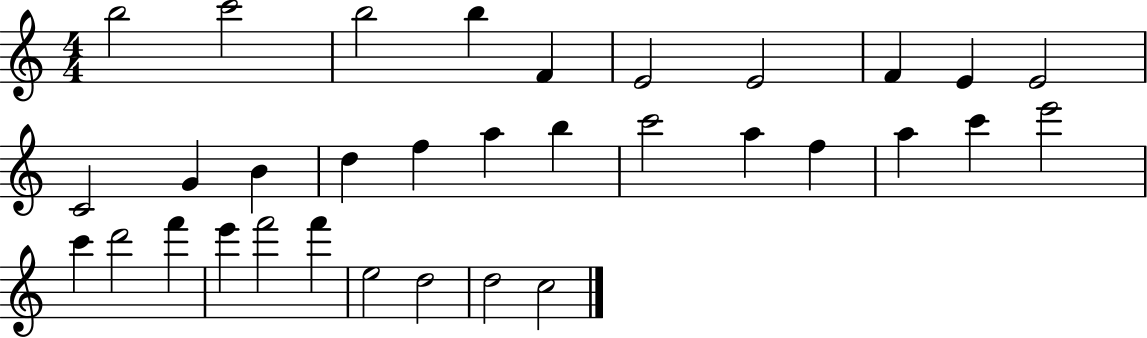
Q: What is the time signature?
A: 4/4